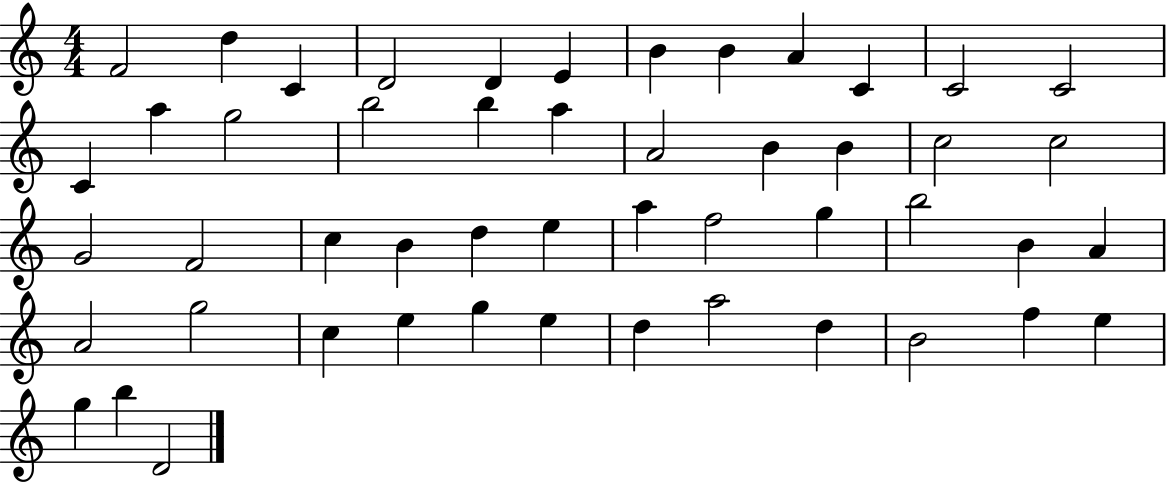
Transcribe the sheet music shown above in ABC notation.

X:1
T:
M:4/4
L:1/8
K:C
F4 d2 C2 | D4 D2 E2 | B2 B2 A2 C2 | C4 C4 |
C2 a2 g4 | b4 b2 a2 | A4 B2 B2 | c4 c4 |
G4 F4 | c2 B2 d2 e2 | a2 f4 g2 | b4 B2 A2 |
A4 g4 | c2 e2 g2 e2 | d2 a4 d2 | B4 f2 e2 |
g2 b2 D4 |]